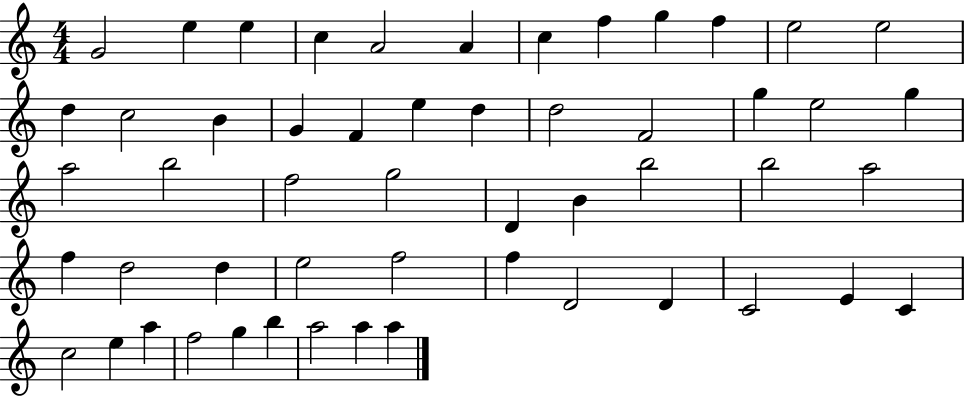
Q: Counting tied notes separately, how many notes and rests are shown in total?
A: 53